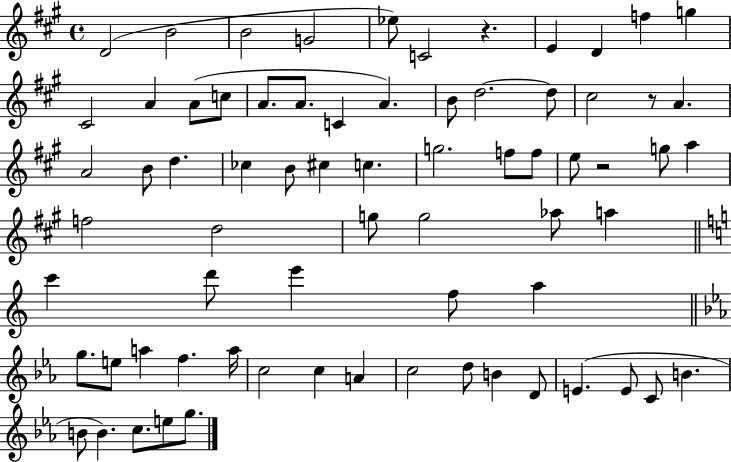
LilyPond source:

{
  \clef treble
  \time 4/4
  \defaultTimeSignature
  \key a \major
  d'2( b'2 | b'2 g'2 | ees''8) c'2 r4. | e'4 d'4 f''4 g''4 | \break cis'2 a'4 a'8( c''8 | a'8. a'8. c'4 a'4.) | b'8 d''2.~ d''8 | cis''2 r8 a'4. | \break a'2 b'8 d''4. | ces''4 b'8 cis''4 c''4. | g''2. f''8 f''8 | e''8 r2 g''8 a''4 | \break f''2 d''2 | g''8 g''2 aes''8 a''4 | \bar "||" \break \key c \major c'''4 d'''8 e'''4 f''8 a''4 | \bar "||" \break \key ees \major g''8. e''8 a''4 f''4. a''16 | c''2 c''4 a'4 | c''2 d''8 b'4 d'8 | e'4.( e'8 c'8 b'4. | \break b'8 b'4.) c''8. e''8 g''8. | \bar "|."
}